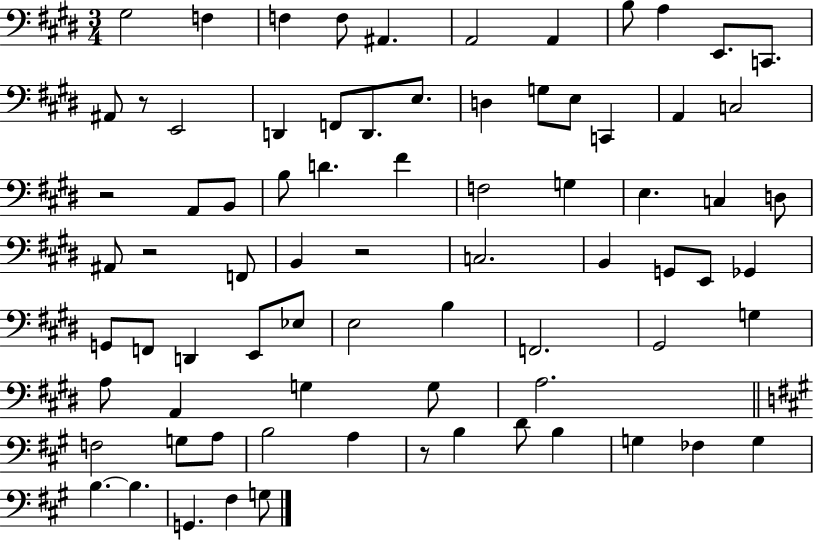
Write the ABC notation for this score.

X:1
T:
M:3/4
L:1/8
K:E clef=bass
G,4 =F,2 | =F,2 =F, ^A,,3 | A,,4 A,,2 | B, A,2 E,,3/2 =C,,3/2 |
^A,, z E,,4 | =D,,2 =F,, =D,,3/2 E,3/2 | =D,2 =G, E, =C,,2 | A,,2 =C,4 |
z4 A,, B,, | B, =D3 F2 | =F,4 =G,2 | E,3 =C,2 =D, |
^A,, z4 =F,, | B,,2 z4 | =C,6 | B,,2 =G,, E,, _G,,2 |
=G,, =F,, =D,,2 E,, _E, | E,4 B,2 | =F,,6 | G,,4 =G,2 |
A, A,,2 =G,2 =G, | A,6 ||
K:A clef=bass
=F,4 =G, A, | B,4 A,2 | z B,2 D B,2 | =G,2 _F,2 =G,2 |
B,3- B,3 | =G,,3 F,2 =G, |]